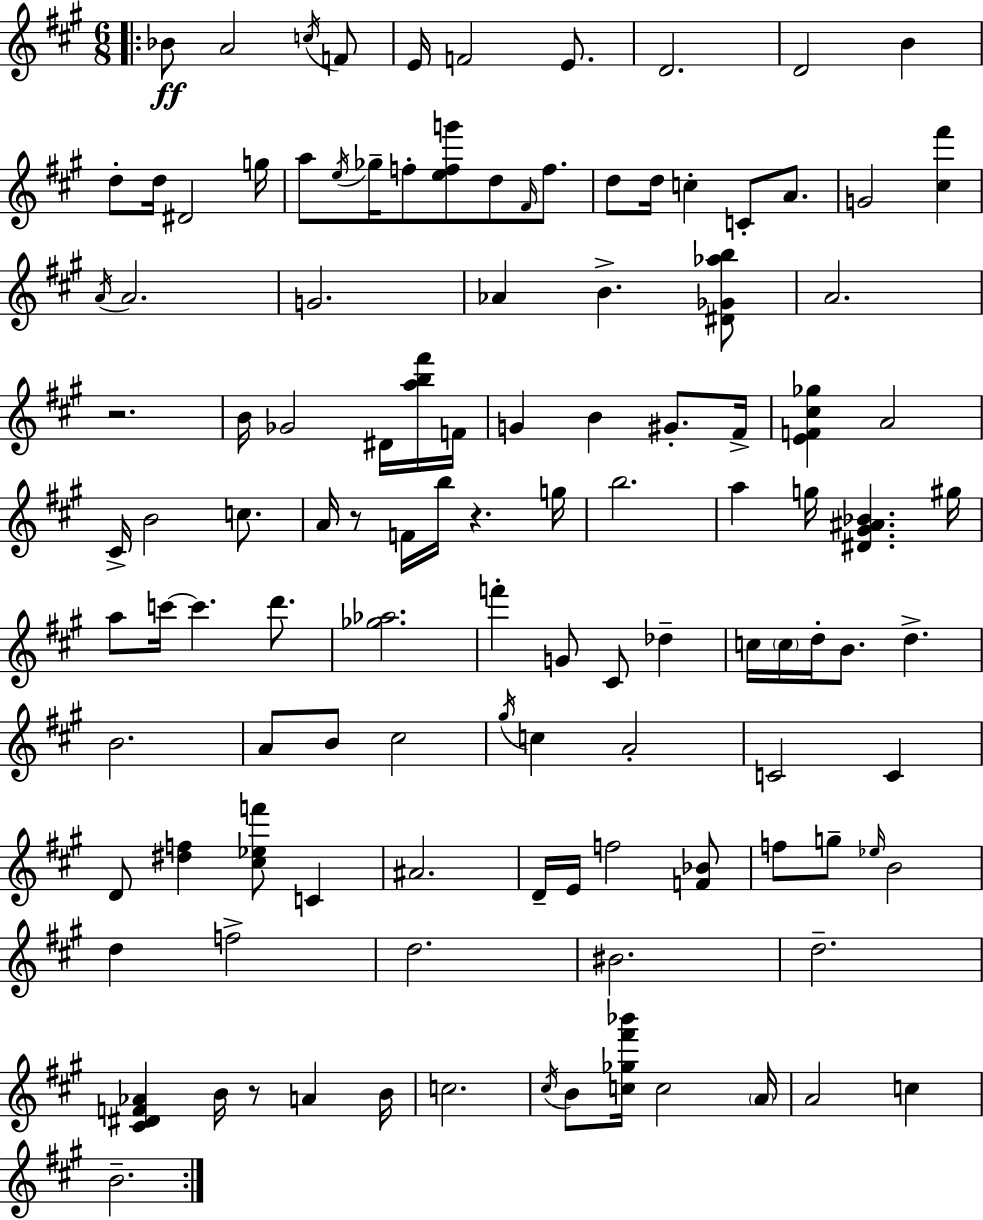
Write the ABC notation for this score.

X:1
T:
M:6/8
L:1/8
K:A
|: !ff!_B A4 {/=c/2} =F | E/2 =F4 E3/2 | D6 | D4 B2 |
.d d/2 ^D4 =g/2 | a {/e/2} !tenuto!_g/2 .=f [e=f=g'] d {^F/2} =f3/2 | d d/2 .=c2 .=C A3/2 | =G4 [cf']2 |
{/A/2} A6 | =G6 | _A2 !accent!B3 [^D_G_ab] | A6 |
z6 | B/2 _G4 ^D/2 [abf']/2 =F/2 | =G2 B2 .^G3/2 !accent!F/2 | [E=Fc_g]2 A4 |
!accent!C/2 B4 =c3/2 | A/2 z =F/2 b/2 z3 =g/2 | b6 | a2 =g/2 [^D^G^A_B]3 ^g/2 |
a =c'/2- =c'3 d'3/2 | [_g_a]6 | .=f'2 =G C !tenuto!_d2 | =c/2 =c/2 .d/2 B3/2 !accent!d3 |
B6 | A B c4 | {/g/2} =c2 .A4 | =C4 =C2 |
D [^d=f]2 [c_e=f'] =C2 | ^A6 | !tenuto!D/2 E/2 =f4 [=F_B] | =f !tenuto!=g {_e/2} B4 |
d2 !accent!=f4 | d6 | ^B6 | !tenuto!d6 |
[C^D=F_A]2 B/2 z =A2 B/2 | =c6 | {/c/2} B [=c_gf'_b']/2 =c4 A/2 | A4 =c2 |
!tenuto!B6 :|